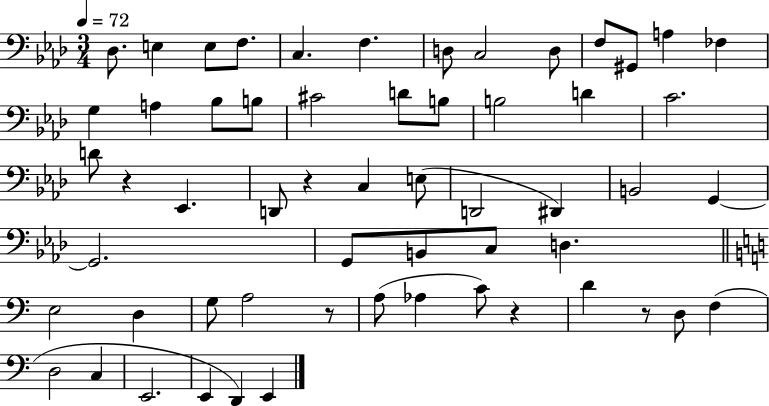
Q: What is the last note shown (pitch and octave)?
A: E2